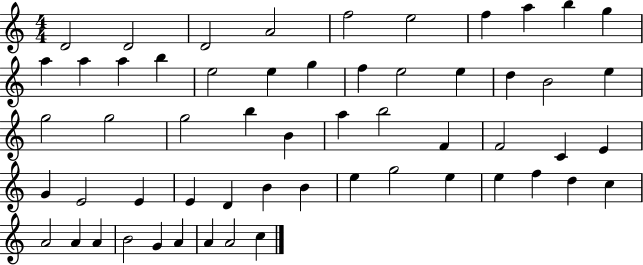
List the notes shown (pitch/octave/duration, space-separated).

D4/h D4/h D4/h A4/h F5/h E5/h F5/q A5/q B5/q G5/q A5/q A5/q A5/q B5/q E5/h E5/q G5/q F5/q E5/h E5/q D5/q B4/h E5/q G5/h G5/h G5/h B5/q B4/q A5/q B5/h F4/q F4/h C4/q E4/q G4/q E4/h E4/q E4/q D4/q B4/q B4/q E5/q G5/h E5/q E5/q F5/q D5/q C5/q A4/h A4/q A4/q B4/h G4/q A4/q A4/q A4/h C5/q